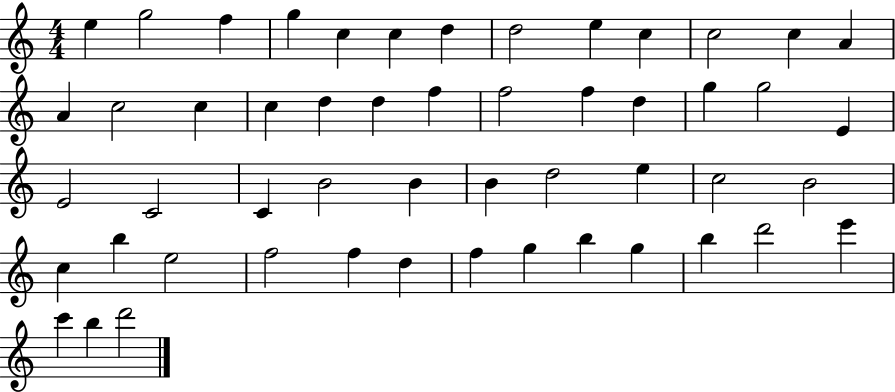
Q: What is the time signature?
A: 4/4